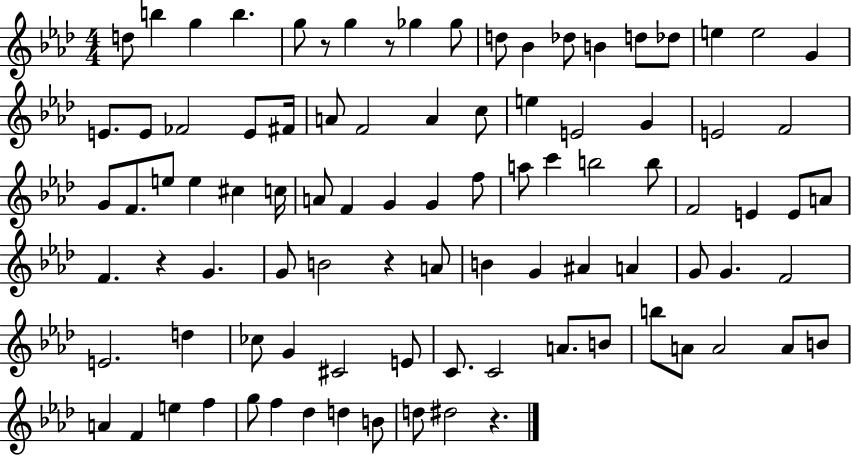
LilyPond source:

{
  \clef treble
  \numericTimeSignature
  \time 4/4
  \key aes \major
  d''8 b''4 g''4 b''4. | g''8 r8 g''4 r8 ges''4 ges''8 | d''8 bes'4 des''8 b'4 d''8 des''8 | e''4 e''2 g'4 | \break e'8. e'8 fes'2 e'8 fis'16 | a'8 f'2 a'4 c''8 | e''4 e'2 g'4 | e'2 f'2 | \break g'8 f'8. e''8 e''4 cis''4 c''16 | a'8 f'4 g'4 g'4 f''8 | a''8 c'''4 b''2 b''8 | f'2 e'4 e'8 a'8 | \break f'4. r4 g'4. | g'8 b'2 r4 a'8 | b'4 g'4 ais'4 a'4 | g'8 g'4. f'2 | \break e'2. d''4 | ces''8 g'4 cis'2 e'8 | c'8. c'2 a'8. b'8 | b''8 a'8 a'2 a'8 b'8 | \break a'4 f'4 e''4 f''4 | g''8 f''4 des''4 d''4 b'8 | d''8 dis''2 r4. | \bar "|."
}